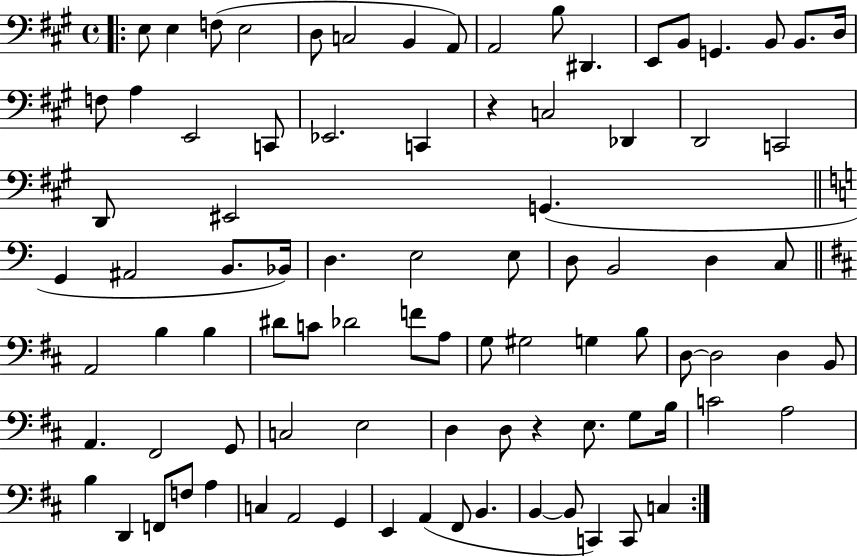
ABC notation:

X:1
T:
M:C
L:1/8
K:A clef=bass
|: E, E,2 (=F, E,4 | D, =C,4 B,,2 A,,) | A,,4 B, ^D,,3 | E,, B,, =G,,3 B,, B,,3/2 D,/2 |
=F, A,2 E,,4 =C,, | _E,,6 =C,,2 | z2 =C,4 _D,,2 | D,,4 =C,,4 |
D,, ^E,,4 (=G,,3 ||
K:C clef=bass
G,,2 ^A,,4 B,,3/2 _B,,/2) | D,3 E,4 E, | D, B,,4 D,2 C, ||
K:D clef=bass
A,,4 B,2 B,2 | ^D =C _D4 =F A, | G, ^G,4 =G,2 B, | D,- D,4 D,2 B,, |
A,,3 F,,4 G,, | =C,4 E,4 | D,2 D, z2 E,3/2 G, B,/2 | =C4 A,4 |
B,2 D,,2 =F,, =F, A,2 | =C,2 A,,4 G,,2 | E,,2 (A,,2 F,, B,,3 | B,,2- B,, =C,,2) =C,, =C,2 :|